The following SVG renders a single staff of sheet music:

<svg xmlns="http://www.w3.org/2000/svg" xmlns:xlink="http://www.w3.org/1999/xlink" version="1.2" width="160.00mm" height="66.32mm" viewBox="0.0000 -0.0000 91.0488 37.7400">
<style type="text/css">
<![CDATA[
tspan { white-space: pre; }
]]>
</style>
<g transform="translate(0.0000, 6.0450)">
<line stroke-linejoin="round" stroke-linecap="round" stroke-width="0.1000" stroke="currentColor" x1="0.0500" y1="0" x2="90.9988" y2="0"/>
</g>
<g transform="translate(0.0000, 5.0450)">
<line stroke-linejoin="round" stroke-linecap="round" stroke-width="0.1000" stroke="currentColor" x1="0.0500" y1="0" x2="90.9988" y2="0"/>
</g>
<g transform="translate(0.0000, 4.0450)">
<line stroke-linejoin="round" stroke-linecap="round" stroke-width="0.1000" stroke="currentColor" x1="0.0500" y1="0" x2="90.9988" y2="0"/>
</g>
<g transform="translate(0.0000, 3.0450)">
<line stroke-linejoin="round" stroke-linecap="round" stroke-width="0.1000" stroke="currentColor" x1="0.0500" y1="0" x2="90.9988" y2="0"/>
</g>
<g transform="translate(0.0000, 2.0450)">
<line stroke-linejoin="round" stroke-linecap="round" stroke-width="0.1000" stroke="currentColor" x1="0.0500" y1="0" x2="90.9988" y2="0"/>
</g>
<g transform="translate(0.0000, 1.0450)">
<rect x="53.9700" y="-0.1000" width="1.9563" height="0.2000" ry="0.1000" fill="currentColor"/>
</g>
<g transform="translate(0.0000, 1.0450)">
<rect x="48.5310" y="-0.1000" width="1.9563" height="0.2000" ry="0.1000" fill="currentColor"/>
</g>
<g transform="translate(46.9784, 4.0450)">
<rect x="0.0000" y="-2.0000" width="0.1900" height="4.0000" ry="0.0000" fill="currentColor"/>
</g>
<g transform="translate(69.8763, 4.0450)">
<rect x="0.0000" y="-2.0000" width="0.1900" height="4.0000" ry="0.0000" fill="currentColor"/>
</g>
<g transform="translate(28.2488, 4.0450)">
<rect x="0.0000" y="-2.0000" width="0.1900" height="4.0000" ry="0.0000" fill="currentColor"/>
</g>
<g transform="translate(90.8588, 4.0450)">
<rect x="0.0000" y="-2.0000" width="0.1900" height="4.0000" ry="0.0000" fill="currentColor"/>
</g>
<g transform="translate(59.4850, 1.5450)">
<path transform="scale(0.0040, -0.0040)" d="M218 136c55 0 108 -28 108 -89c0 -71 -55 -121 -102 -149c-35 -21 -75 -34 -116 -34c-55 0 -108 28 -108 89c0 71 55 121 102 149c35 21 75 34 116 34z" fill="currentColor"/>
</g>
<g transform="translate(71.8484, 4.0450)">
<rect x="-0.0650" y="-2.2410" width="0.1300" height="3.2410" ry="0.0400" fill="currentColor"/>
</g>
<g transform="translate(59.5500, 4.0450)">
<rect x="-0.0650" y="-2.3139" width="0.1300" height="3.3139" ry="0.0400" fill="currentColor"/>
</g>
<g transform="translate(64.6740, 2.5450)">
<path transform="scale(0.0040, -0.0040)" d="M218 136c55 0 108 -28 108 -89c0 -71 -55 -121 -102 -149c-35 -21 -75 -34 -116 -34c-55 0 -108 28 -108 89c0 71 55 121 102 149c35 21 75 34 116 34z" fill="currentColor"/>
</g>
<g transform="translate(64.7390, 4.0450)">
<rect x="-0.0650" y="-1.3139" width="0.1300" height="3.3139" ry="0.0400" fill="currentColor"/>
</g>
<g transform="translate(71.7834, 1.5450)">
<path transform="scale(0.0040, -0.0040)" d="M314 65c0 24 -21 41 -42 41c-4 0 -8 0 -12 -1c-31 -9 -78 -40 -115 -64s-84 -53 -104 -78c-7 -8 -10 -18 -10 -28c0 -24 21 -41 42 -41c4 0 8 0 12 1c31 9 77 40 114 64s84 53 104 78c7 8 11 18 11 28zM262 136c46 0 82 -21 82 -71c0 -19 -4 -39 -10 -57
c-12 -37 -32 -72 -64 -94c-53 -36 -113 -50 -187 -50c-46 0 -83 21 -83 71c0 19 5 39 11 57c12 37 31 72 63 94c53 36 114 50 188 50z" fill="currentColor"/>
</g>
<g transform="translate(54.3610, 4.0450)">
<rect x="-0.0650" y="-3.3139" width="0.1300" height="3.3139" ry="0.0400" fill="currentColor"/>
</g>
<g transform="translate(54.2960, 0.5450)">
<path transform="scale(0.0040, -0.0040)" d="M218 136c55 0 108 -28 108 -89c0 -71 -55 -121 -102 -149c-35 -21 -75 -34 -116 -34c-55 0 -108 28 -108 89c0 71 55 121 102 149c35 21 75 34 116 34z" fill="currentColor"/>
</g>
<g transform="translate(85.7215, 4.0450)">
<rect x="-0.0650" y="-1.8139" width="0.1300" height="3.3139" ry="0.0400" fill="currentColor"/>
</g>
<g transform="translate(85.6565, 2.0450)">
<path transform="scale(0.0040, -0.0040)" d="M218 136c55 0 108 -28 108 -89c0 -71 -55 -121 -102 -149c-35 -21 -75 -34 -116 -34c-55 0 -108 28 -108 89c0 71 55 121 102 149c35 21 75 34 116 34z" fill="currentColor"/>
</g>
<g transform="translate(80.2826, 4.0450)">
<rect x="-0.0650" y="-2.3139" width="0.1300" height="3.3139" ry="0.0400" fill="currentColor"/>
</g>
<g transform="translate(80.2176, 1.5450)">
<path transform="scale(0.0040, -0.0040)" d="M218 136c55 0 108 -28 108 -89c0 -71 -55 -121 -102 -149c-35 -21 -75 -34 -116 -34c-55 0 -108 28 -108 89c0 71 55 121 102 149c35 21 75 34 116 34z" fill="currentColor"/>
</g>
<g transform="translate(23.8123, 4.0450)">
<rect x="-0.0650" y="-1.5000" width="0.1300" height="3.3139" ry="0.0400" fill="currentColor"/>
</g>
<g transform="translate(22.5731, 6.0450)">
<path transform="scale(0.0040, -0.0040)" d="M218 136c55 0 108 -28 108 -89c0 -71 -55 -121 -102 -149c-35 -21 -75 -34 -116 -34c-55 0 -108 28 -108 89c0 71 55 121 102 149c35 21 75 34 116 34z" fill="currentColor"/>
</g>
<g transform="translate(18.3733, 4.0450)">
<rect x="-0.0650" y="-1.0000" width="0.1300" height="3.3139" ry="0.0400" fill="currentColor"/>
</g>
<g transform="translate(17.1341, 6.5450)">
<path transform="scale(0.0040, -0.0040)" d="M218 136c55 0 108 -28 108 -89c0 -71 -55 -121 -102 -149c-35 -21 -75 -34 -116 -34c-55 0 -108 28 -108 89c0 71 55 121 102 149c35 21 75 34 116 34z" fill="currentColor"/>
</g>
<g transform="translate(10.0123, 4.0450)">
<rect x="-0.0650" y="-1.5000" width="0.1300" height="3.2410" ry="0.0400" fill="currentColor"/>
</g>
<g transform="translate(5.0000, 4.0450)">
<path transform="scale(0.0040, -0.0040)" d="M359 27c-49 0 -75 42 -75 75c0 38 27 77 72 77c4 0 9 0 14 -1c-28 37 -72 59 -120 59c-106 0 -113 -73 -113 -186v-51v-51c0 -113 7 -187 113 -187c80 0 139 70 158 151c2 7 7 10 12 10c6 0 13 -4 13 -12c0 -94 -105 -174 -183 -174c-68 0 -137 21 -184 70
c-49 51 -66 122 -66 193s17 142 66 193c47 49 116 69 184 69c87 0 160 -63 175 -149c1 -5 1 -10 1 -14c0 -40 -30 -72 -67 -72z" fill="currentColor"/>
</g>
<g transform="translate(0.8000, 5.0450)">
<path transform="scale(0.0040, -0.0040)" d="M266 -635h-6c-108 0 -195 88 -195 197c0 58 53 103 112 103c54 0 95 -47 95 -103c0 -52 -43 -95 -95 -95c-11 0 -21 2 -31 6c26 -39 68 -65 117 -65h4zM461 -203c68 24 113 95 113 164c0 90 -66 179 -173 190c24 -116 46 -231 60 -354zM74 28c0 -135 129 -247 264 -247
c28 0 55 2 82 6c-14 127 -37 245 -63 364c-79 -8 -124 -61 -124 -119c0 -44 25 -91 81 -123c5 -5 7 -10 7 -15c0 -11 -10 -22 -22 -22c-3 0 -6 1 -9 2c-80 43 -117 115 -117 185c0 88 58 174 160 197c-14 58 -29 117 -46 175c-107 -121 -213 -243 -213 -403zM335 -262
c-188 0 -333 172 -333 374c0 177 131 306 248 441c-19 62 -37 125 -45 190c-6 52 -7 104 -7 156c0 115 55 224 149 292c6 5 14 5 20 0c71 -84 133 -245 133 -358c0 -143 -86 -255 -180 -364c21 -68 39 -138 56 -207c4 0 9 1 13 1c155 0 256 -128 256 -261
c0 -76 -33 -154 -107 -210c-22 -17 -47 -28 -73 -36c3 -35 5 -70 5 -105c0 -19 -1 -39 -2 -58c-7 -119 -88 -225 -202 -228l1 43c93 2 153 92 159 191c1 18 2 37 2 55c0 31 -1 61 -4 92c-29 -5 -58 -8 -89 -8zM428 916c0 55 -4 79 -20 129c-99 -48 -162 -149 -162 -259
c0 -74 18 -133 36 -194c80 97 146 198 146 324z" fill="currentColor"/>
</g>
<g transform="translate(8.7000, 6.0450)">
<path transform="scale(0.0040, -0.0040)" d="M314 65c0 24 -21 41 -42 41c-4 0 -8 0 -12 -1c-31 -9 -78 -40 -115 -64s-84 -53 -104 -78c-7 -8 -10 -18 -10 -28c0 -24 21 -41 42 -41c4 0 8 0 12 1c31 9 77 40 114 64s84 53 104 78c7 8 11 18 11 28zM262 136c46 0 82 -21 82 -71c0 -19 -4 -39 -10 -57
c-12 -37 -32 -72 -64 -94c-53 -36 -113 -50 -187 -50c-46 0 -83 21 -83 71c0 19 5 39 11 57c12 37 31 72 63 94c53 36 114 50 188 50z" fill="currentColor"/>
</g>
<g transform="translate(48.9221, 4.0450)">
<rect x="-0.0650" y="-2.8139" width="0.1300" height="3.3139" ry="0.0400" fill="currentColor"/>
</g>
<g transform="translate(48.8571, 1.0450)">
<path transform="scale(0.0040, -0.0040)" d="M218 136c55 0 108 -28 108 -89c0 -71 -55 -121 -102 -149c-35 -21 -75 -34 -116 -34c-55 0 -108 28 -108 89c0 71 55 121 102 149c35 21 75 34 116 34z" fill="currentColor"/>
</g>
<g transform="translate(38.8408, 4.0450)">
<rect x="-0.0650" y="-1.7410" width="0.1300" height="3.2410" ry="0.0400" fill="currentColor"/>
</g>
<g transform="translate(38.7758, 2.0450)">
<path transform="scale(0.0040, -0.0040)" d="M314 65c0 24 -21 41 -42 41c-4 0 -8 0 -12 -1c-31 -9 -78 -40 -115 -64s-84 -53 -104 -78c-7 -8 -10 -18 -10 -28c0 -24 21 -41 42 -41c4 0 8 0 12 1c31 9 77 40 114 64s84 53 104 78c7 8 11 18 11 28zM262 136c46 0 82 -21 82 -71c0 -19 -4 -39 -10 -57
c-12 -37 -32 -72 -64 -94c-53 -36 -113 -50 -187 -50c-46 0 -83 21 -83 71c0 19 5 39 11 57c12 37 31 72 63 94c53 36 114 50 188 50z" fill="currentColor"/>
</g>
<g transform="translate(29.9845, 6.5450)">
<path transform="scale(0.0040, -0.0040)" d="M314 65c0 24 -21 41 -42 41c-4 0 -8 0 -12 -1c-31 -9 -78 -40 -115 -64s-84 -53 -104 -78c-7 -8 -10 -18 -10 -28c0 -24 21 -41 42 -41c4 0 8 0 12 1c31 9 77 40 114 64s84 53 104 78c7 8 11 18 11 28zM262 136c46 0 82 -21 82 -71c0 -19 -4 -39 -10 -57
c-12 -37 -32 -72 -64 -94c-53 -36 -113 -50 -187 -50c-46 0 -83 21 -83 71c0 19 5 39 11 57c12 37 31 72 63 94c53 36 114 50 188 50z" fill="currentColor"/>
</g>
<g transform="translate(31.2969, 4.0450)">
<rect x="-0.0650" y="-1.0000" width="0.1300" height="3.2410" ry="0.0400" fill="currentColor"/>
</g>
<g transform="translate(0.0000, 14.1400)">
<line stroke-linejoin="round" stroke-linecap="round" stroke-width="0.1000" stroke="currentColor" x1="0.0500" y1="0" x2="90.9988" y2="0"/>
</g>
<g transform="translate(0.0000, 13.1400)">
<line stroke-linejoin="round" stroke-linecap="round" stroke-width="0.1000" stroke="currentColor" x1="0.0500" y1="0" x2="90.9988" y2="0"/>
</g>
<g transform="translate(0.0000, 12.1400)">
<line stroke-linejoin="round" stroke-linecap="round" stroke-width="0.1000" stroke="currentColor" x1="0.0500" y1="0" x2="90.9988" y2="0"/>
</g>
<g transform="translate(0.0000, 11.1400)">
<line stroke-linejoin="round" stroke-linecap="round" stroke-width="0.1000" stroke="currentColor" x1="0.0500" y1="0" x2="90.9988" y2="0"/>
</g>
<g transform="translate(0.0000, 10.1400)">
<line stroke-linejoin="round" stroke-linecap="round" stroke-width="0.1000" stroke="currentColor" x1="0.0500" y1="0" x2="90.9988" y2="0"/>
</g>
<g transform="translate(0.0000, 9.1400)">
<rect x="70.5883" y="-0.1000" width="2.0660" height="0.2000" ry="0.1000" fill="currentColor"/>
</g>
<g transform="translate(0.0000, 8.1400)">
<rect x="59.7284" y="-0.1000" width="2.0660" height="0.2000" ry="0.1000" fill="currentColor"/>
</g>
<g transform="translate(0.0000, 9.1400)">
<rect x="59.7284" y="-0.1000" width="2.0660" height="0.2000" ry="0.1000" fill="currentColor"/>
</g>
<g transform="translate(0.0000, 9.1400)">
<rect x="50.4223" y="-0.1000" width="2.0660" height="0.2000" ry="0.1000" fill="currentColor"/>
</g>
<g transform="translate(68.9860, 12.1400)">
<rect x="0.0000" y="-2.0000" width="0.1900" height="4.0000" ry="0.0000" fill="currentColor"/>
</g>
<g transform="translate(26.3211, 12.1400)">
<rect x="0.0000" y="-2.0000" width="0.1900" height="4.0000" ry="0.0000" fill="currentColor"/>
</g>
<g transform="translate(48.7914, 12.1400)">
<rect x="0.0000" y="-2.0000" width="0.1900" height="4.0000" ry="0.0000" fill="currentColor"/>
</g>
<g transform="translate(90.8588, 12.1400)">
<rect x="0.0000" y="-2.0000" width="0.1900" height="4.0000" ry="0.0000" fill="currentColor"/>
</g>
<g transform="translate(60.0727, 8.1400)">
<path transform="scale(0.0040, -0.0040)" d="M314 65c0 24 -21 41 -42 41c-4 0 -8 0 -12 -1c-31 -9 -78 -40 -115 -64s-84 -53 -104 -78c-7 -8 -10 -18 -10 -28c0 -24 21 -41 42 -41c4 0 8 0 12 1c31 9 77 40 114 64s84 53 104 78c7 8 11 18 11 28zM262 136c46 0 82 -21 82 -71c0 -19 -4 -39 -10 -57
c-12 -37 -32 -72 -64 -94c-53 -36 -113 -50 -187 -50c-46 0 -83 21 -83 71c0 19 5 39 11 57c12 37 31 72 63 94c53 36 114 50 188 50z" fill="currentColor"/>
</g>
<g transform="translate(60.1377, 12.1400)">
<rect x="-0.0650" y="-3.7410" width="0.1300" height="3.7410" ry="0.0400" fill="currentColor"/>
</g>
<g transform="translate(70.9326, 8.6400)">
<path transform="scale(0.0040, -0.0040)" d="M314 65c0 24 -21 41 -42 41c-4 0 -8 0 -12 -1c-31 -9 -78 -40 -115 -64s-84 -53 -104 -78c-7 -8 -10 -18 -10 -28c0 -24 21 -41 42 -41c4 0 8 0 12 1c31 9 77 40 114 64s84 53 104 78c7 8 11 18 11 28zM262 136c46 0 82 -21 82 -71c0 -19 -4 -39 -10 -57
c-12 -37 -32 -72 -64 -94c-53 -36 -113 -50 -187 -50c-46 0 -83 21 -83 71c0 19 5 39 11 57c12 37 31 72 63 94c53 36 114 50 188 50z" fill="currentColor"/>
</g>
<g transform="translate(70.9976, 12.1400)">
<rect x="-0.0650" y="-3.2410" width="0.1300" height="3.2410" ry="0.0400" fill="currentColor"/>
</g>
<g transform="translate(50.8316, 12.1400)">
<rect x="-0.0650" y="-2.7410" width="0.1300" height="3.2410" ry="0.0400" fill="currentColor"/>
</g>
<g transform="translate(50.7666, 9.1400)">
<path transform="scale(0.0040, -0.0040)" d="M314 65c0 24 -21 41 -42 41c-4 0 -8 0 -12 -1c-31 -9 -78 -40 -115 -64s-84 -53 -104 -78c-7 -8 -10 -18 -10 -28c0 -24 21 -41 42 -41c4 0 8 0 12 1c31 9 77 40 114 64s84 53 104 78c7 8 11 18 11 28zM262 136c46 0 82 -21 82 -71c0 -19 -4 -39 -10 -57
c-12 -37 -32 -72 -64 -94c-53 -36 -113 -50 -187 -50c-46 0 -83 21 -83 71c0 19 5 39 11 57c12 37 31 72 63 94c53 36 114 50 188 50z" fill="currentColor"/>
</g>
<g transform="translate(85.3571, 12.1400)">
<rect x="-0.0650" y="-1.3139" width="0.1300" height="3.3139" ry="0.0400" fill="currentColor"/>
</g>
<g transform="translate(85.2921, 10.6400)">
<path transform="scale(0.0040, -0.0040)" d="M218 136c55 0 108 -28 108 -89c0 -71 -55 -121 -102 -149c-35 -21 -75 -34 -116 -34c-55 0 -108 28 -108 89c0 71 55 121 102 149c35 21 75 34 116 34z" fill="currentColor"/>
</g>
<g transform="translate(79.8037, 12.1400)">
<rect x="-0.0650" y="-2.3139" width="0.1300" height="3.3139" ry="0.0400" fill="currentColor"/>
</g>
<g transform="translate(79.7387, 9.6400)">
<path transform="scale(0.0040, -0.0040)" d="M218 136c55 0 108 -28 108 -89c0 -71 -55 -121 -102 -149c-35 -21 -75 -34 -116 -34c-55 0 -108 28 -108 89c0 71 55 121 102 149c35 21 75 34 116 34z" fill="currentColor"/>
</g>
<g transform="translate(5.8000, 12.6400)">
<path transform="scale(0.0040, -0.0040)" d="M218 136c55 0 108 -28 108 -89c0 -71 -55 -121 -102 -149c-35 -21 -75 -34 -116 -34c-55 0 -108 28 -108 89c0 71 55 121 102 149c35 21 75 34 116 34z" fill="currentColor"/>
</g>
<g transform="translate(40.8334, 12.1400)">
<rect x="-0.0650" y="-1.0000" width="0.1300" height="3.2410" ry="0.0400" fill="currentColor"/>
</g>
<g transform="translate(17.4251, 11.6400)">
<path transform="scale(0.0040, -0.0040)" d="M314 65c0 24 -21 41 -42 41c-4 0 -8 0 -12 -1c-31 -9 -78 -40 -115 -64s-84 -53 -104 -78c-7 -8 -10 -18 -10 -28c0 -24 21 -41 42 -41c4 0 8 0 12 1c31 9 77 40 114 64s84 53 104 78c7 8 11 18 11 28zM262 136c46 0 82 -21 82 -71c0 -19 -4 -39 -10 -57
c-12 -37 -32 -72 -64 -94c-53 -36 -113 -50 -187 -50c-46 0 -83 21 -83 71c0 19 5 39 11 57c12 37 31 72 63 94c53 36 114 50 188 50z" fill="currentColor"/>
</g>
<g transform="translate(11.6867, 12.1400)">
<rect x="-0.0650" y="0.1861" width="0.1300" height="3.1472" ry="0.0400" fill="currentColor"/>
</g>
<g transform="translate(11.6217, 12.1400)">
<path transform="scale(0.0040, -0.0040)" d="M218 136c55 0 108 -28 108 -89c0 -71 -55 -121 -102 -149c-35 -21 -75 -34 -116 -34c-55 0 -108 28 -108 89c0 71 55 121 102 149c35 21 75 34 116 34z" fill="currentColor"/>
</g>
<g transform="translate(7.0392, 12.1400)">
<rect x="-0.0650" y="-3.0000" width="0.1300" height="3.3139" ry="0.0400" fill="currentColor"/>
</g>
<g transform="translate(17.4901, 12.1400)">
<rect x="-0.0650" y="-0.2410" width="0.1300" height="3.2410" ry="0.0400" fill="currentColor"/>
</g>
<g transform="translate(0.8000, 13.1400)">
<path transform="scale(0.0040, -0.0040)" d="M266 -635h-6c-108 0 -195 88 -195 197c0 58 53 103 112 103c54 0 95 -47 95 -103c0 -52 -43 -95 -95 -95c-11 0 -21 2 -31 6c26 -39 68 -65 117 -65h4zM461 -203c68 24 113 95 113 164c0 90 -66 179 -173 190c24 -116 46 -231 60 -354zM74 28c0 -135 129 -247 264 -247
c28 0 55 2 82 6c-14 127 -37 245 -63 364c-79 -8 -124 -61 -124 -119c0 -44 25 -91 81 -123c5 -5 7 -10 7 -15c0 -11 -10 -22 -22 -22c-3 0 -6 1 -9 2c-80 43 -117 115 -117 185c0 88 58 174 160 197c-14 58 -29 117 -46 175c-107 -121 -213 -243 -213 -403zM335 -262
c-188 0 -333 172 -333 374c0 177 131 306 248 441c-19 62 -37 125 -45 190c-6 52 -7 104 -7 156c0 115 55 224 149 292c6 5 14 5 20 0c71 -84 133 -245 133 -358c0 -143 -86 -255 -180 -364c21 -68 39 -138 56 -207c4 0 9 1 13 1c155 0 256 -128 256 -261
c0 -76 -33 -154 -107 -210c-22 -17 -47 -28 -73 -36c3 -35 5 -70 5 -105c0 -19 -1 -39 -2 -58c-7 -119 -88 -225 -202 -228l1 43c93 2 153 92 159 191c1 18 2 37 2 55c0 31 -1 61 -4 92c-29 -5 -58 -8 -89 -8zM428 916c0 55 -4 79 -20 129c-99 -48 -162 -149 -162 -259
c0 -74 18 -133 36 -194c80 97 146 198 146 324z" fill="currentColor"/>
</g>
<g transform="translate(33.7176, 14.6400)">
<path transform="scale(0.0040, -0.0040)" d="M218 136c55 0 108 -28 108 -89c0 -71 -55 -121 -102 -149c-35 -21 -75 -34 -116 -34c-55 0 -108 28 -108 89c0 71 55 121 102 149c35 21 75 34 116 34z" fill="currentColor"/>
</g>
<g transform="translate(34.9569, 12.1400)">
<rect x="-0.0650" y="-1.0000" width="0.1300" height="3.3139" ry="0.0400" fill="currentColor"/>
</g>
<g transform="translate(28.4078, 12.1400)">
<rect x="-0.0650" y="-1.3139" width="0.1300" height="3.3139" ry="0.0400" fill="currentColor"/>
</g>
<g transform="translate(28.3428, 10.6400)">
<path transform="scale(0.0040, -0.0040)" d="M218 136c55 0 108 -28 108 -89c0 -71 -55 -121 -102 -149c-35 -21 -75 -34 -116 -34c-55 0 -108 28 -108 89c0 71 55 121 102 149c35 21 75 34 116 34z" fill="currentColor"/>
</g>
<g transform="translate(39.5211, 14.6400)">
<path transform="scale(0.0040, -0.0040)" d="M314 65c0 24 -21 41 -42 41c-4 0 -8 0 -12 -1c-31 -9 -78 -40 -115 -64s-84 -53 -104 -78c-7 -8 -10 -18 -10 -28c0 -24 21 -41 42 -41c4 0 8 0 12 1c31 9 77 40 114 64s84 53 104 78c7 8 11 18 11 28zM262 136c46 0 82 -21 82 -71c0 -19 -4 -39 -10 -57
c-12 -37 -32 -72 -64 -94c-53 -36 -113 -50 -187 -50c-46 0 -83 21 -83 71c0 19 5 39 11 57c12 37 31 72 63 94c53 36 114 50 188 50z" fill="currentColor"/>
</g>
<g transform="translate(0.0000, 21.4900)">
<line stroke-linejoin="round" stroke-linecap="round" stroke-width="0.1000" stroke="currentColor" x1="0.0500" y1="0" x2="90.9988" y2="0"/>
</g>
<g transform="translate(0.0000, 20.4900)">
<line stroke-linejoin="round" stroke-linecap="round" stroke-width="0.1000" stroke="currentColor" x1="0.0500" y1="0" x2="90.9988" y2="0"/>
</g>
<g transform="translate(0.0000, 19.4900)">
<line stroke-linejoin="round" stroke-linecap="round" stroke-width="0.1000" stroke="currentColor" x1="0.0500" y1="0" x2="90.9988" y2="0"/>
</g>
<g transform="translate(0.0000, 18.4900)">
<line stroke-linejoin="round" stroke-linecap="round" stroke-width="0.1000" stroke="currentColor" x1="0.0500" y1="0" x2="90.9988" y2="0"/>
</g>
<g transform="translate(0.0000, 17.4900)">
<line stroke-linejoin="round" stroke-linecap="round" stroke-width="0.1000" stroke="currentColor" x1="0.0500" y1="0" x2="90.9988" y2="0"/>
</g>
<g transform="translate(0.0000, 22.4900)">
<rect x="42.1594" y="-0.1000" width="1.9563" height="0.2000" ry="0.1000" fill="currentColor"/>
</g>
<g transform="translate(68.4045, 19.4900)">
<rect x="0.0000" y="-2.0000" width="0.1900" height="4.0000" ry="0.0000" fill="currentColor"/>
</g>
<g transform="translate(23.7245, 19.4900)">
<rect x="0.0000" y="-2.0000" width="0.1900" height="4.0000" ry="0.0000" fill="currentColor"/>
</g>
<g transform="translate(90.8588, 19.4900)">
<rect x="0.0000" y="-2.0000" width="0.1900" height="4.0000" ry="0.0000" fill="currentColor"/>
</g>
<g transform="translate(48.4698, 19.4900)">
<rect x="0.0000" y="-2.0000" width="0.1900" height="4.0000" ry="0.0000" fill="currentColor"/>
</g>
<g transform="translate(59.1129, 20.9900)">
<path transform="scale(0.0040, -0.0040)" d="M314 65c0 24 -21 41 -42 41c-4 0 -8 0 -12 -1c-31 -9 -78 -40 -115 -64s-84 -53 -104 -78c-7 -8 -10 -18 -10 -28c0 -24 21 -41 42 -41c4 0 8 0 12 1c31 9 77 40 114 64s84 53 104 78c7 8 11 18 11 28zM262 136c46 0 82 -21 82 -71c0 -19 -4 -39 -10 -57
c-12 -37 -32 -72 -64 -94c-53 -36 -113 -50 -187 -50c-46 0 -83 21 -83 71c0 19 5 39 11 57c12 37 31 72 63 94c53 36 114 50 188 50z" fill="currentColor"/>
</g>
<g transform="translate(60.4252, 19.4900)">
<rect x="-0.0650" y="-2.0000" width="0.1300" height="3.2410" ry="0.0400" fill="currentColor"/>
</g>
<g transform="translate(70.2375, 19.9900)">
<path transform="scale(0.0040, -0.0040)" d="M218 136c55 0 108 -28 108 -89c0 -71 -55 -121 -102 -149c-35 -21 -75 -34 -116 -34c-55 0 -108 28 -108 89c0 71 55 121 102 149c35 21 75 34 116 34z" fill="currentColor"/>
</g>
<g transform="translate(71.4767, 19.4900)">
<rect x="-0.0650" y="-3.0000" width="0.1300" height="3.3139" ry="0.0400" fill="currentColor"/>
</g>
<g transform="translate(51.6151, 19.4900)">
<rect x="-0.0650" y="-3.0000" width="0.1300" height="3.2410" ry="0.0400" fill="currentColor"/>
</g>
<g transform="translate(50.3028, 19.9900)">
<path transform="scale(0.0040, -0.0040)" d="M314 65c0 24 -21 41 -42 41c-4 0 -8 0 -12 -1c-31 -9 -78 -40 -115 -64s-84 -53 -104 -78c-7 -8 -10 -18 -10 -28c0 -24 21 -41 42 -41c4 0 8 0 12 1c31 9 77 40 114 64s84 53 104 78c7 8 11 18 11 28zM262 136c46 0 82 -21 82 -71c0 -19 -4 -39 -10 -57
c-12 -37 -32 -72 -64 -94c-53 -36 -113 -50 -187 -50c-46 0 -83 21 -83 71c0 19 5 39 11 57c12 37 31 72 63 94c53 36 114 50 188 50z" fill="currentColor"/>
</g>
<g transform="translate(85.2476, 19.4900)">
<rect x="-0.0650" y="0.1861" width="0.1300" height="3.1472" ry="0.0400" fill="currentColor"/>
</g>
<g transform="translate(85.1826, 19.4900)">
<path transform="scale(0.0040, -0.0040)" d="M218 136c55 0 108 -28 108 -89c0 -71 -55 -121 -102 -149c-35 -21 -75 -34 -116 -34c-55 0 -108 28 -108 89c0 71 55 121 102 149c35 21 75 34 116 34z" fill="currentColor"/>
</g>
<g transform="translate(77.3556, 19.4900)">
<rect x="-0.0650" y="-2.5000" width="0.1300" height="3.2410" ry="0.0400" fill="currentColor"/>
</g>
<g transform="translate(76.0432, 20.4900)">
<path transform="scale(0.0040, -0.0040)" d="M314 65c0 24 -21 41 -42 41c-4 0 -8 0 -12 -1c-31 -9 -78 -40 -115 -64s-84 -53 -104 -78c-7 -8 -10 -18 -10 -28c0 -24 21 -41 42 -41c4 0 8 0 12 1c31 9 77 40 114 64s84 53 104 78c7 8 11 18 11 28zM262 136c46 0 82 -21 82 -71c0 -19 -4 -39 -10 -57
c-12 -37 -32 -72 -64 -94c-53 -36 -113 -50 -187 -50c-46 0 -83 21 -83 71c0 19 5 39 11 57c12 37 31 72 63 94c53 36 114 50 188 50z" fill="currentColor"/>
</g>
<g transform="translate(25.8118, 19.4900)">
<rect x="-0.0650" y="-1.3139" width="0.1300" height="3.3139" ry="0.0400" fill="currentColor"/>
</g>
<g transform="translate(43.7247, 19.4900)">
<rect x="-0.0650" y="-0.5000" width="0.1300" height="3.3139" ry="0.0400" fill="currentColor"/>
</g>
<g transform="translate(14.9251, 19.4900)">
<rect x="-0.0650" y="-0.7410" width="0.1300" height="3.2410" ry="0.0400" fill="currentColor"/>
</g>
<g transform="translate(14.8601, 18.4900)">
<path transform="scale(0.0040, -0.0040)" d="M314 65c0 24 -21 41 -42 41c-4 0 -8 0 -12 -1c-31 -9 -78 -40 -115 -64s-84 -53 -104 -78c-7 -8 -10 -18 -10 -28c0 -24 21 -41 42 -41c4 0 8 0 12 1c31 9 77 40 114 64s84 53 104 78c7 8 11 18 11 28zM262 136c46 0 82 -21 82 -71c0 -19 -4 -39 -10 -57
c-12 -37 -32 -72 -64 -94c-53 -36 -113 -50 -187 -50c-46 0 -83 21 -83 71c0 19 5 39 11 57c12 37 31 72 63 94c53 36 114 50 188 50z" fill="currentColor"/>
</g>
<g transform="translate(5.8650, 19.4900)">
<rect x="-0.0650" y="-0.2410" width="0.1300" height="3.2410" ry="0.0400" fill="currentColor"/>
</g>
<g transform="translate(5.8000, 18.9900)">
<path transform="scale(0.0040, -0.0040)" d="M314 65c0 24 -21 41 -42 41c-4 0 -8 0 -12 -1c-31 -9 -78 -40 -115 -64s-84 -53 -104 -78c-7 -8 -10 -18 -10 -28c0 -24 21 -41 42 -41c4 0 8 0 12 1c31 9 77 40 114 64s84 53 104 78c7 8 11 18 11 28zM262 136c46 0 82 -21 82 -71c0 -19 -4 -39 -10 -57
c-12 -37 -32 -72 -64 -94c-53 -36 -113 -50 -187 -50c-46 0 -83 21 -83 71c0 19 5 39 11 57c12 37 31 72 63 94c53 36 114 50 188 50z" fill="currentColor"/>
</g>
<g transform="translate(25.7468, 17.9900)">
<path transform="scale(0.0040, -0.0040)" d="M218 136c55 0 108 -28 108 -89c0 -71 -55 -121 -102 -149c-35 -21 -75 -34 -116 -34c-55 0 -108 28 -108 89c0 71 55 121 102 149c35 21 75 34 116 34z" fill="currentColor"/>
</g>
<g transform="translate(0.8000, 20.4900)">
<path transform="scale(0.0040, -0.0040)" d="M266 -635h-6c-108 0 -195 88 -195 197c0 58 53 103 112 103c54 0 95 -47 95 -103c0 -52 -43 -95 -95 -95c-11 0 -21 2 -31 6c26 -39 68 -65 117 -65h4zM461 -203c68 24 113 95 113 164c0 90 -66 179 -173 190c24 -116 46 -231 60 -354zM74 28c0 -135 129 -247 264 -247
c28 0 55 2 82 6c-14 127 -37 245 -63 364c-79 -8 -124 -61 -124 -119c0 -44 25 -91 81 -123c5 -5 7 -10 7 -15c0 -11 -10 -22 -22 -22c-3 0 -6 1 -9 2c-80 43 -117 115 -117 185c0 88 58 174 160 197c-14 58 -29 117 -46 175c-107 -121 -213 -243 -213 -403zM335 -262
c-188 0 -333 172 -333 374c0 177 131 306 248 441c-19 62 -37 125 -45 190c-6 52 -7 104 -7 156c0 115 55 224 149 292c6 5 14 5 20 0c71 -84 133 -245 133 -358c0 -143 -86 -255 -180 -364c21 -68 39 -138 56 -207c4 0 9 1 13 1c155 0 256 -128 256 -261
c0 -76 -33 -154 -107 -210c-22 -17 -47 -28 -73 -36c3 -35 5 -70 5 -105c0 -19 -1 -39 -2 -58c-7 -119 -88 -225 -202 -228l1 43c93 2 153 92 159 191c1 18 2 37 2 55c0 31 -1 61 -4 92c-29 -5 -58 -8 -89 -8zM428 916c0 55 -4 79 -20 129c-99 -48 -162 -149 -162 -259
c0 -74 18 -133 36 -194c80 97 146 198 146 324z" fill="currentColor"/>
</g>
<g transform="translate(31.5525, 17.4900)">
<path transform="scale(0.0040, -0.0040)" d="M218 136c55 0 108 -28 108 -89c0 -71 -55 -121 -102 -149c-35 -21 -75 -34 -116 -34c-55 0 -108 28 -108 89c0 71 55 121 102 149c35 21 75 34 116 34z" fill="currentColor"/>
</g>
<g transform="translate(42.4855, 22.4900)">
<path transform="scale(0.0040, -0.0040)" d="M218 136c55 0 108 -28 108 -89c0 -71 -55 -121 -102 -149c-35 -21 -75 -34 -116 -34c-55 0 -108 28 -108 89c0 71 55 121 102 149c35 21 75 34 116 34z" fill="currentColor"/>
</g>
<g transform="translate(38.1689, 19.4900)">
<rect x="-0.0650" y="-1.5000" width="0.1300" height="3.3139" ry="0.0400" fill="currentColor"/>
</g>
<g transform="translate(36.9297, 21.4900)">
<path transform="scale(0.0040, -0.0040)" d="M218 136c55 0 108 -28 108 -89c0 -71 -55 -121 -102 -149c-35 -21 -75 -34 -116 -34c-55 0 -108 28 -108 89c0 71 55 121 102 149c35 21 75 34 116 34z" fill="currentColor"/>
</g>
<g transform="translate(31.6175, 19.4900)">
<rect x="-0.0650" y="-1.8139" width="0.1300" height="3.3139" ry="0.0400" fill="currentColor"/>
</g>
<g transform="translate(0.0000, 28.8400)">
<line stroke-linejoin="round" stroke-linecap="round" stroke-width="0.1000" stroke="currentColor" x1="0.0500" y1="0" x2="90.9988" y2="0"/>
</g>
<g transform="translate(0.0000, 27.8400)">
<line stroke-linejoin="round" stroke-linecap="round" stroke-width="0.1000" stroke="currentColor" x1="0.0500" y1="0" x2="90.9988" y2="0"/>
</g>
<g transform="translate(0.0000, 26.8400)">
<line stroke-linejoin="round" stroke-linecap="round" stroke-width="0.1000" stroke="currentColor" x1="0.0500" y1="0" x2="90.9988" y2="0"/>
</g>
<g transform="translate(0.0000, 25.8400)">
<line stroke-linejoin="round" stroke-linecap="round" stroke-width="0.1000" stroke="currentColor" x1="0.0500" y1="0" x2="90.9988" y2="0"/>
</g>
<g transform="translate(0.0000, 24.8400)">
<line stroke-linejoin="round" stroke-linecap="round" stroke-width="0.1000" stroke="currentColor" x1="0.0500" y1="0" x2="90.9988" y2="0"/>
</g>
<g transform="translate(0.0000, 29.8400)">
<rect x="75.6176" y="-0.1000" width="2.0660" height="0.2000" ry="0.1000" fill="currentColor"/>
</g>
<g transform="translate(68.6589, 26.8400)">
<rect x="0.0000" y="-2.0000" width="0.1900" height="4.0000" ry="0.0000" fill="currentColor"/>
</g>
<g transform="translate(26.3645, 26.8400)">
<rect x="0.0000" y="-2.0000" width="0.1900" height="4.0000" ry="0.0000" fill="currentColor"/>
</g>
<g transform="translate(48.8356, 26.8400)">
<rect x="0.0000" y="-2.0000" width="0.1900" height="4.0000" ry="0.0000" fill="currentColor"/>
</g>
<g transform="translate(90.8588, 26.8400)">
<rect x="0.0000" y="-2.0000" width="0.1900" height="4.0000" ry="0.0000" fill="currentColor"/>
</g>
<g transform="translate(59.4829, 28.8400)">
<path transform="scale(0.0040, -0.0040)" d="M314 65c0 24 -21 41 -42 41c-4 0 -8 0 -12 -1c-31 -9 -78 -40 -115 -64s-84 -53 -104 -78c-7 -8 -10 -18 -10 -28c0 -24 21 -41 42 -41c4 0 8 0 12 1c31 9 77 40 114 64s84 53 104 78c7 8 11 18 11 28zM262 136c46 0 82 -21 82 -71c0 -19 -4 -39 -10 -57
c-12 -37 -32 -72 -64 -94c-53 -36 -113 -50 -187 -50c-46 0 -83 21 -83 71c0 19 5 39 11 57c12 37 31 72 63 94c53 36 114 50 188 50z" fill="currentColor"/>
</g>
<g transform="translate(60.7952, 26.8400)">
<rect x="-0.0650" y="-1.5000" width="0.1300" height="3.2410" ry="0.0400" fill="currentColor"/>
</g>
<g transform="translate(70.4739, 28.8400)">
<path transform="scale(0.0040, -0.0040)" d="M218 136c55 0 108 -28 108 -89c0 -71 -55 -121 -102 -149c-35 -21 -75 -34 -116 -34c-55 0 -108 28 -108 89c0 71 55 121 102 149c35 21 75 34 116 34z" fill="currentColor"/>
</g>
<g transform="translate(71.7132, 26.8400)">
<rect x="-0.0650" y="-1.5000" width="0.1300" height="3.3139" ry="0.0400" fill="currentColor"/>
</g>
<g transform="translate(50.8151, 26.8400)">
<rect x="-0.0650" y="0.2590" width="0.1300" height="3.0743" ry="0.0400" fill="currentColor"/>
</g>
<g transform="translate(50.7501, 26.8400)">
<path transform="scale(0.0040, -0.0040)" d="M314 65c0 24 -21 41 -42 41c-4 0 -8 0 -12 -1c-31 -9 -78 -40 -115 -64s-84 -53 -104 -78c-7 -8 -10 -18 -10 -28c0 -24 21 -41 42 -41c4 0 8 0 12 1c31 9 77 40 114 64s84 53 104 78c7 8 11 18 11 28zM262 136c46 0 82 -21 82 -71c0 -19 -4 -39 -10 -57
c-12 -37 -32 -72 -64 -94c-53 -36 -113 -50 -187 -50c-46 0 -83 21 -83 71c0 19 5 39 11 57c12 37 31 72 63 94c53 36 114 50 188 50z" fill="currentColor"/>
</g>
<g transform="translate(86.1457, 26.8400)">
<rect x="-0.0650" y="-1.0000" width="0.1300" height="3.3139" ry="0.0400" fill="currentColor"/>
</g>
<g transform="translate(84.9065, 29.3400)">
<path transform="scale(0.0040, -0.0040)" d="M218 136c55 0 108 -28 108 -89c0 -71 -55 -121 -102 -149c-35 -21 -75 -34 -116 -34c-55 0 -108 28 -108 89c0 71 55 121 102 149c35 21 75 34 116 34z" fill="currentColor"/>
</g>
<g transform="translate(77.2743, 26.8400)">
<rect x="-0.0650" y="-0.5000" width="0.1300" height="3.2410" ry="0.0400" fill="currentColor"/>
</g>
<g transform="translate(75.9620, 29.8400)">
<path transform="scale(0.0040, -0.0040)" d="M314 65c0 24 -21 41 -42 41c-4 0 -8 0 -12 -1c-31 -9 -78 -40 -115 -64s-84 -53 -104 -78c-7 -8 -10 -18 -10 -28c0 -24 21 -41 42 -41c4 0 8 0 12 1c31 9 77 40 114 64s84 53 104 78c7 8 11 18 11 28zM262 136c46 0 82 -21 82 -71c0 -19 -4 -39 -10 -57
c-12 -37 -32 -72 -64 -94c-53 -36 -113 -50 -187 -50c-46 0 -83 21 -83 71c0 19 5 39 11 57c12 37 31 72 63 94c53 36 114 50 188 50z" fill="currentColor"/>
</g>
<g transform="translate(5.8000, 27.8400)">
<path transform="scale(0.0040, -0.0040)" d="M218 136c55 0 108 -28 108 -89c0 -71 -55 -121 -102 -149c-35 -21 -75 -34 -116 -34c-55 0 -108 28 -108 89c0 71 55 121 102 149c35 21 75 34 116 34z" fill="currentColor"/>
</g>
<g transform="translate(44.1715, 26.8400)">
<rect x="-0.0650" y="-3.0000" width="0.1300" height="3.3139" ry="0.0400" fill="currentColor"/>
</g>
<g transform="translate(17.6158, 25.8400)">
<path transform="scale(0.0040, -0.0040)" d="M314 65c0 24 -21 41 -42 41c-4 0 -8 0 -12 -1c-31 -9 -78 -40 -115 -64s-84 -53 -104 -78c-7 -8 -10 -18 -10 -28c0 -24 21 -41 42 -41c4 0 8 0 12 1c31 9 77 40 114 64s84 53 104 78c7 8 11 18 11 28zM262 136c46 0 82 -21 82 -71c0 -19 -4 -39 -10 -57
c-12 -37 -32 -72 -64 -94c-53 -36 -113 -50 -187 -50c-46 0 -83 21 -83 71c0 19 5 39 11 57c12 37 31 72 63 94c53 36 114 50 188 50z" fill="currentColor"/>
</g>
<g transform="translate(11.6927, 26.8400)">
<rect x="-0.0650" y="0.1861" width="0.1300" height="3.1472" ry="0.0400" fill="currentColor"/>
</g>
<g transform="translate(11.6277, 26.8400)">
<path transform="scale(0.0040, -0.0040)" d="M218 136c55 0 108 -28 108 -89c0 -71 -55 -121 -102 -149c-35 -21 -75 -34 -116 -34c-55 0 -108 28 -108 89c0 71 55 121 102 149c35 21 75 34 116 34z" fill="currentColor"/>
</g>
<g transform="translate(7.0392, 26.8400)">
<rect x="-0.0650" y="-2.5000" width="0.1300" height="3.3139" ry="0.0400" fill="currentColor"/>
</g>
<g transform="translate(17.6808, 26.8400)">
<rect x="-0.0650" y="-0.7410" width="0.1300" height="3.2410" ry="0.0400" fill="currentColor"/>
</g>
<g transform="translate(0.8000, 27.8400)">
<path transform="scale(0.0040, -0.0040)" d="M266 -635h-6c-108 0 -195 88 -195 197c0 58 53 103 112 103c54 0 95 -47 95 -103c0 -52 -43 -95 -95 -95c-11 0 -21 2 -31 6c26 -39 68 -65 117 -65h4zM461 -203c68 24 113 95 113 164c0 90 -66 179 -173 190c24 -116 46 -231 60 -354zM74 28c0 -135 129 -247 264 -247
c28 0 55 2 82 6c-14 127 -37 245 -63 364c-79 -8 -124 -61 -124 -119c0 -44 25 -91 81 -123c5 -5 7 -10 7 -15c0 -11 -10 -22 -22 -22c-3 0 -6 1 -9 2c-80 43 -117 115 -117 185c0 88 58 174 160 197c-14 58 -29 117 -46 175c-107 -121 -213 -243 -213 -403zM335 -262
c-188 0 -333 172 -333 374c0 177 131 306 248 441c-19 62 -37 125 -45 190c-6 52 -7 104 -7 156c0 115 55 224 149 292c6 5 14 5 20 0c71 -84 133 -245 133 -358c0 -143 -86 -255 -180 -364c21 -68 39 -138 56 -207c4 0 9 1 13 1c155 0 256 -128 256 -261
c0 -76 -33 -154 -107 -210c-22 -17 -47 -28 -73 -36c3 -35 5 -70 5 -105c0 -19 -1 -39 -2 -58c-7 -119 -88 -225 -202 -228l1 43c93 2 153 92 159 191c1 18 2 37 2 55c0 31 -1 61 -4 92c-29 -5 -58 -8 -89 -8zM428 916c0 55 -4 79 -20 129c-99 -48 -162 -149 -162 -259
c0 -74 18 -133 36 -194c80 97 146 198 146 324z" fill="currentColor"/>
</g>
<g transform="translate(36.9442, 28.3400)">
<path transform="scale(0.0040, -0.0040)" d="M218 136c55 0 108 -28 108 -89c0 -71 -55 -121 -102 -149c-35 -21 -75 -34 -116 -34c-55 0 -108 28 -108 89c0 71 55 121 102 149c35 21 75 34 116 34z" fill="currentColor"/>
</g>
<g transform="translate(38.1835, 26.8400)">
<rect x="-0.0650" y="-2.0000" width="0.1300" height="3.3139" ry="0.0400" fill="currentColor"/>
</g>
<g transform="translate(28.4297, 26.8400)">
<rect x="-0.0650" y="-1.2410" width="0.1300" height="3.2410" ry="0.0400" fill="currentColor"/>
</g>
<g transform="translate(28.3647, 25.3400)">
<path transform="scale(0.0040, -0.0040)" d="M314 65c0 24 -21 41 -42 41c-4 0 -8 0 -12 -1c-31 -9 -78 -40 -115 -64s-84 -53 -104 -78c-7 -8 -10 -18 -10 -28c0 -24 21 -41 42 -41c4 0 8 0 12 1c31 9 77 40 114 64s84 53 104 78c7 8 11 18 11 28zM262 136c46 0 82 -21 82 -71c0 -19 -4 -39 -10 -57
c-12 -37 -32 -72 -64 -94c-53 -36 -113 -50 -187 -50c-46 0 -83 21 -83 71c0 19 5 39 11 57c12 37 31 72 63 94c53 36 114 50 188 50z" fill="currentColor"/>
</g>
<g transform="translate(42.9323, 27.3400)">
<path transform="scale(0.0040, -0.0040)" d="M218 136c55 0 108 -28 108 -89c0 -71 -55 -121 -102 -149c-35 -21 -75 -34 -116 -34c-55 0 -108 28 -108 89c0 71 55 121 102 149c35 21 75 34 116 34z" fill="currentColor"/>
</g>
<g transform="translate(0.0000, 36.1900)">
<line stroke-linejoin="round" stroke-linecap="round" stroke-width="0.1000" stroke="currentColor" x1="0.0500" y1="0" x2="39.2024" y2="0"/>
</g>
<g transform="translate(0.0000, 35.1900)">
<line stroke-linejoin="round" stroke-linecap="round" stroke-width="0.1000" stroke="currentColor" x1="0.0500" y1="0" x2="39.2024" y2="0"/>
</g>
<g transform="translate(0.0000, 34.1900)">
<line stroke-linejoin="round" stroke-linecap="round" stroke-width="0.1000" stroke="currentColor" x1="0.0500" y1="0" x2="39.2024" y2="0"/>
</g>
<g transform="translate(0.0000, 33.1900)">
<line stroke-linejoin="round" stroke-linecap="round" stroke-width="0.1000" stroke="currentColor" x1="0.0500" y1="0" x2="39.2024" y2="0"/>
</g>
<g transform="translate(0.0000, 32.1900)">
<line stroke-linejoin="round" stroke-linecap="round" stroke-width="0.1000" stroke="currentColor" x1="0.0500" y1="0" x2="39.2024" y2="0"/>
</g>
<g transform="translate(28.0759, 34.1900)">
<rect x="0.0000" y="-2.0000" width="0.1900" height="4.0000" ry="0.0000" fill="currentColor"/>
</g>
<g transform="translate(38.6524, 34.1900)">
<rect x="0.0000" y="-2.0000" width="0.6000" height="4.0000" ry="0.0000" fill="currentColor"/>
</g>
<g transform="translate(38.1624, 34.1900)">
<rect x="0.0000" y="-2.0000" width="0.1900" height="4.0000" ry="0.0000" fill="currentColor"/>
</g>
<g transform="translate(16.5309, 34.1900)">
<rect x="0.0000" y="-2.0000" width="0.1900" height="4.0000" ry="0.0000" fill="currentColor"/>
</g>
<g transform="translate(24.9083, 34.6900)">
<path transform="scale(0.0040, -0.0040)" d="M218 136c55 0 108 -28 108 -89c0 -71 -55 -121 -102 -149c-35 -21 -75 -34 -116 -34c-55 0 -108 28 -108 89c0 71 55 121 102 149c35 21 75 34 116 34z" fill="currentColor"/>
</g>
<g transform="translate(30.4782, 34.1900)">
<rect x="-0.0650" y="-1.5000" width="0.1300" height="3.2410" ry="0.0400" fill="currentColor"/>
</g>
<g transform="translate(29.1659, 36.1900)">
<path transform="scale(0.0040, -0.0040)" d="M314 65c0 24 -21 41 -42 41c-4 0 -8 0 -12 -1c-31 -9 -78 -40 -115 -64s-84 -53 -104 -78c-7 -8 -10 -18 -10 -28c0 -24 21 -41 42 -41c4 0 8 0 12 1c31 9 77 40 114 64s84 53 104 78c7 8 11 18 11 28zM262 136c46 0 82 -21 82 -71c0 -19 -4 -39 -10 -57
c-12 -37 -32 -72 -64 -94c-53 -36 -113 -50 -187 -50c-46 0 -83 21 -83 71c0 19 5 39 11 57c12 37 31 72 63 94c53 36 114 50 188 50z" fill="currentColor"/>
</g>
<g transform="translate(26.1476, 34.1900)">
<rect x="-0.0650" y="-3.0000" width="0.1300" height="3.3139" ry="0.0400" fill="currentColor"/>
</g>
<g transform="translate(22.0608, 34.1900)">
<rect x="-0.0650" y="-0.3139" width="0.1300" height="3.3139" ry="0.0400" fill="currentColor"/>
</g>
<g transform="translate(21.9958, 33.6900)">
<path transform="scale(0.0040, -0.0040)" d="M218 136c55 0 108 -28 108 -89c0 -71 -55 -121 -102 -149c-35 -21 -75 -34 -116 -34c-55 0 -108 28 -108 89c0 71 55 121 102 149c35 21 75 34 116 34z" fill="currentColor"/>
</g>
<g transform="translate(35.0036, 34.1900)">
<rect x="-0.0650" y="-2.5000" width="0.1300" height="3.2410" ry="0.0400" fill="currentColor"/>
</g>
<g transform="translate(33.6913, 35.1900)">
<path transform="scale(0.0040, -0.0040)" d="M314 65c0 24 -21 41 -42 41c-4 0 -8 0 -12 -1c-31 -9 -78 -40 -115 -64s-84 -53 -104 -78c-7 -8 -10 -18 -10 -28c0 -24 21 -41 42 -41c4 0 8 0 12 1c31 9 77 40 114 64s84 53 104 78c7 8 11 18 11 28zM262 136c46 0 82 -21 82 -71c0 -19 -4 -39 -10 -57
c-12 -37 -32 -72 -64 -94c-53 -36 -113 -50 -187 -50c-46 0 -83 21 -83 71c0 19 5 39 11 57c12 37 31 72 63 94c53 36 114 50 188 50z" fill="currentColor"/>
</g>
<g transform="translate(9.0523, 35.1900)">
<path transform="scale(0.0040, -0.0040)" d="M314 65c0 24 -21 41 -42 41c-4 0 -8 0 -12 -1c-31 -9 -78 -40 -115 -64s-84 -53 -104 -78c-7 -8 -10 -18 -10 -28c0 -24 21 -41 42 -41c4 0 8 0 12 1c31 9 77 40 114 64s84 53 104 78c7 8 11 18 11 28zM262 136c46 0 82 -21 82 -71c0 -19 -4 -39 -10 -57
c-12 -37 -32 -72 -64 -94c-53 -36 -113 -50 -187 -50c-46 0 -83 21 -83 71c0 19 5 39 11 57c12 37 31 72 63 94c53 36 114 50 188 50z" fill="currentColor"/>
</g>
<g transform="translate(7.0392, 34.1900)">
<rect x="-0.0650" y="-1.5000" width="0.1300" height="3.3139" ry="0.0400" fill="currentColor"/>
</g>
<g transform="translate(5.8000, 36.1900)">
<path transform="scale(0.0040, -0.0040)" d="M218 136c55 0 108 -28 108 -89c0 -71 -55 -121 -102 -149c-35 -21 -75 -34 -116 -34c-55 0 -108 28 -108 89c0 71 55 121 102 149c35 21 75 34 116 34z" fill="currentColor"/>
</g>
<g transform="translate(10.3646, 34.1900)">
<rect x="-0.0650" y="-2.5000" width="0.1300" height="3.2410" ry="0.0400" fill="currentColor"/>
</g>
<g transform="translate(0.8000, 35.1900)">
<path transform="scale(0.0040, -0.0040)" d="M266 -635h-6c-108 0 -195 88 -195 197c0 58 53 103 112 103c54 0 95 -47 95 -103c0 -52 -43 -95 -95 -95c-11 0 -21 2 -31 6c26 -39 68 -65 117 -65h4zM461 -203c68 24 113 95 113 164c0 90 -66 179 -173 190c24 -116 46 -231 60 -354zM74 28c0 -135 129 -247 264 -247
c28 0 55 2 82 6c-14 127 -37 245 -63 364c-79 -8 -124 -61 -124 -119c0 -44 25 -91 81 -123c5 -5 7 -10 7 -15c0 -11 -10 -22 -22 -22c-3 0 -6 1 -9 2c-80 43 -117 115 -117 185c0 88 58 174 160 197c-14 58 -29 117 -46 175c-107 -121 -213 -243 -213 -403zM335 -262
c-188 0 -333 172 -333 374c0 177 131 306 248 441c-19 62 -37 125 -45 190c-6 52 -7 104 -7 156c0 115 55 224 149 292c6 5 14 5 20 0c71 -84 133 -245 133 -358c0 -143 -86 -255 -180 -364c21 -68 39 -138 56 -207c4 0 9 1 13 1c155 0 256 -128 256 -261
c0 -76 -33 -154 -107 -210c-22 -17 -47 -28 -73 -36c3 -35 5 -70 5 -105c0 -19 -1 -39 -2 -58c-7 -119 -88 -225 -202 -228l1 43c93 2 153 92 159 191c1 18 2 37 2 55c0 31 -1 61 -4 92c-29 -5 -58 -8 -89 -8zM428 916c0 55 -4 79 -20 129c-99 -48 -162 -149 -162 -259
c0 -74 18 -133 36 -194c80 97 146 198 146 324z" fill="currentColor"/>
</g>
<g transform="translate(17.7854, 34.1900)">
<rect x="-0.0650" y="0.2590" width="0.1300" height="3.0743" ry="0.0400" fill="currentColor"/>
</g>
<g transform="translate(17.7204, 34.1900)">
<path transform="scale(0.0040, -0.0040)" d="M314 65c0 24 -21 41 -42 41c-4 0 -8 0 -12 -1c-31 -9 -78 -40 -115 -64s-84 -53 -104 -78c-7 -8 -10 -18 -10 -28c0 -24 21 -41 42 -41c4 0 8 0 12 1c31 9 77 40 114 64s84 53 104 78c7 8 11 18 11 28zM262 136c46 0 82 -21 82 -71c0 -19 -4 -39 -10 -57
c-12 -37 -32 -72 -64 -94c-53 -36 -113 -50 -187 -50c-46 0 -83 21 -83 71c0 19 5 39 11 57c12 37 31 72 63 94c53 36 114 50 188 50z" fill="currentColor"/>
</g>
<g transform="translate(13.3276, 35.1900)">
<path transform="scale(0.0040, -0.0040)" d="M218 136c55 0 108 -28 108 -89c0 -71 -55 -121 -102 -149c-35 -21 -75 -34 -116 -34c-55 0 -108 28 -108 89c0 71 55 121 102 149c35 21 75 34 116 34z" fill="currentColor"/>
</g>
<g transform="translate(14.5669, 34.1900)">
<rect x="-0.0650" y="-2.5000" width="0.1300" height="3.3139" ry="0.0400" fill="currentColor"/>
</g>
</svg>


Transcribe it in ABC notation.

X:1
T:
M:C
L:1/8
K:C
E4 D2 E2 | D4 f4 | a2 b2 g2 e2 | g4 g2 f2 |
A2 B2 c4 | e2 D2 D4 | a4 c'4 | b4 g2 e2 |
c4 d4 | e2 f2 E2 C2 | A4 F4 | A2 G4 B2 |
G2 B2 d4 | e4 F2 A2 | B4 E4 | E2 C4 D2 |
E2 G4 G2 | B4 c2 A2 | E4 G4 |]